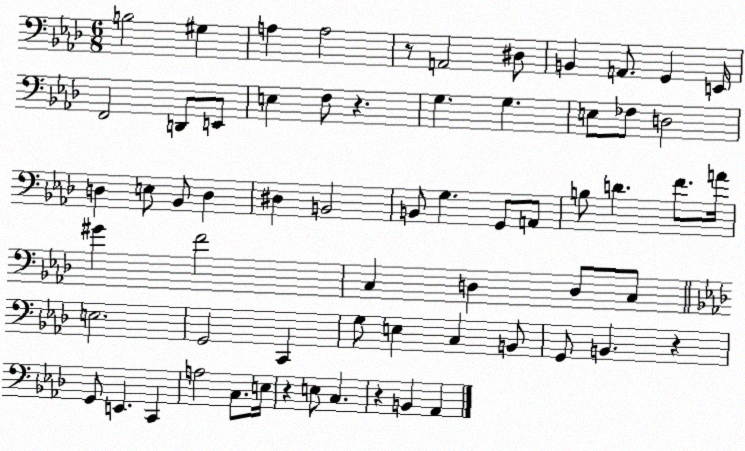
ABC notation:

X:1
T:
M:6/8
L:1/8
K:Ab clef=bass
=B,4 ^G,2 | =A,2 =A,4 | z =A,,4 ^D, | =B,,2 =A,,3/2 G,,2 =E,,/2 |
F,,4 =D,, =E,, | =E,2 F, z3 | G,3 G,3 | =E, _F, =D,4 |
=D,2 =E, B,, =D,2 | ^D,2 =B,,4 | =B,, G,3 G,, =A,, | =B, =D3 F3/2 =A/2 |
^G2 F4 | C,2 =D,2 =D, C, ||
K:Ab clef=bass
=E,6 | G,,4 C,,2 | G, =E,2 C,2 =B,, | G,, =B,,3 z2 |
G,, =E,,3 C,,2 | =A,4 C,3/2 =E,/2 | z2 =E, C,3 | z2 =B,,2 A,,2 |]